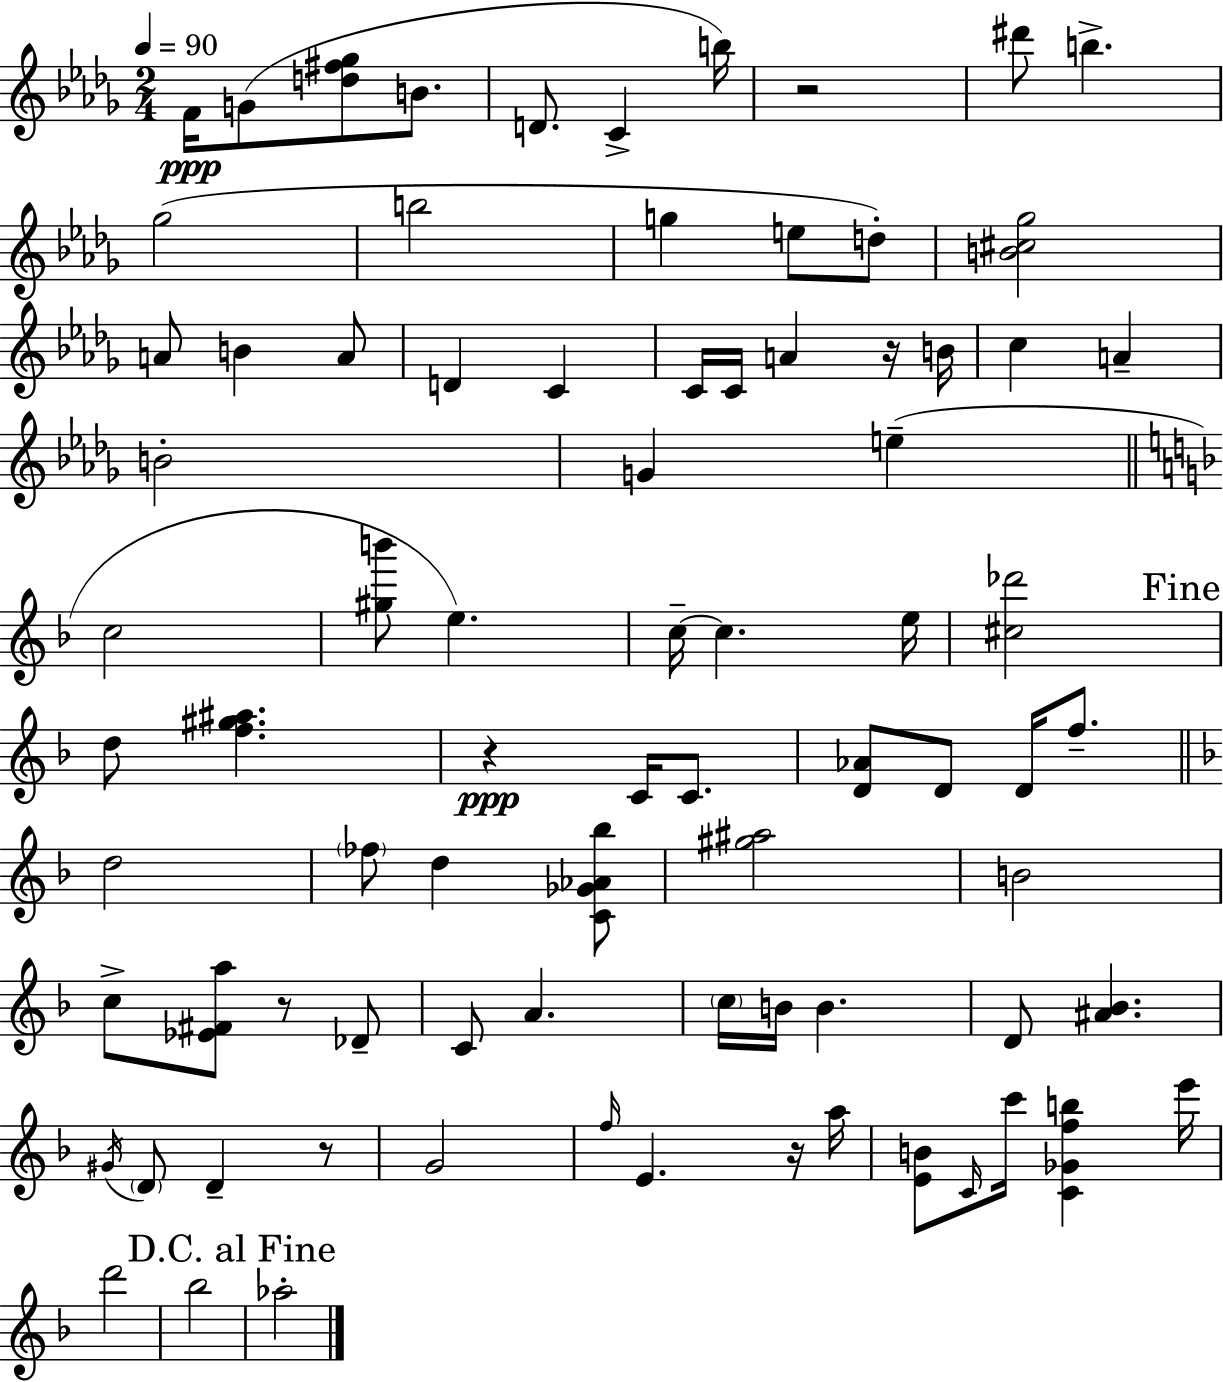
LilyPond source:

{
  \clef treble
  \numericTimeSignature
  \time 2/4
  \key bes \minor
  \tempo 4 = 90
  f'16\ppp g'8( <d'' fis'' ges''>8 b'8. | d'8. c'4-> b''16) | r2 | dis'''8 b''4.-> | \break ges''2( | b''2 | g''4 e''8 d''8-.) | <b' cis'' ges''>2 | \break a'8 b'4 a'8 | d'4 c'4 | c'16 c'16 a'4 r16 b'16 | c''4 a'4-- | \break b'2-. | g'4 e''4--( | \bar "||" \break \key d \minor c''2 | <gis'' b'''>8 e''4.) | c''16--~ c''4. e''16 | <cis'' des'''>2 | \break \once \override Score.RehearsalMark.break-visibility = #begin-of-line-invisible \once \override Score.RehearsalMark.self-alignment-X = #RIGHT \mark "Fine" d''8 <f'' gis'' ais''>4. | r4\ppp c'16 c'8. | <d' aes'>8 d'8 d'16 f''8.-- | \bar "||" \break \key d \minor d''2 | \parenthesize fes''8 d''4 <c' ges' aes' bes''>8 | <gis'' ais''>2 | b'2 | \break c''8-> <ees' fis' a''>8 r8 des'8-- | c'8 a'4. | \parenthesize c''16 b'16 b'4. | d'8 <ais' bes'>4. | \break \acciaccatura { gis'16 } \parenthesize d'8 d'4-- r8 | g'2 | \grace { f''16 } e'4. r16 a''16 | <e' b'>8 \grace { c'16 } c'''16 <c' ges' f'' b''>4 e'''16 | \break d'''2 | bes''2 | aes''2-. | \once \override Score.RehearsalMark.break-visibility = #begin-of-line-invisible \once \override Score.RehearsalMark.self-alignment-X = #RIGHT \mark "D.C. al Fine" \bar "|."
}